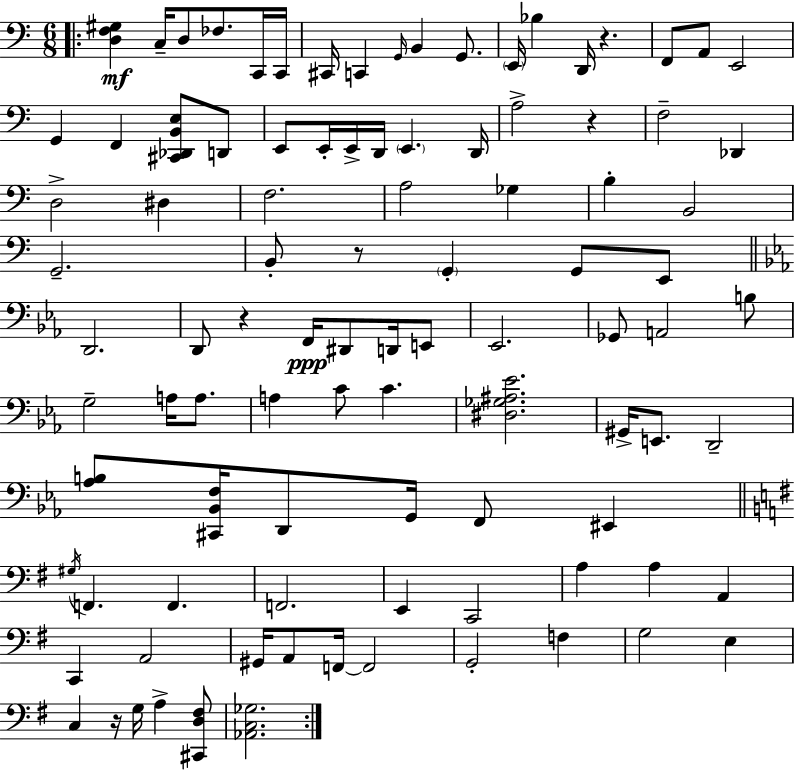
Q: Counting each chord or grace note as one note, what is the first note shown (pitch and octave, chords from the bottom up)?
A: [D3,F3,G#3]